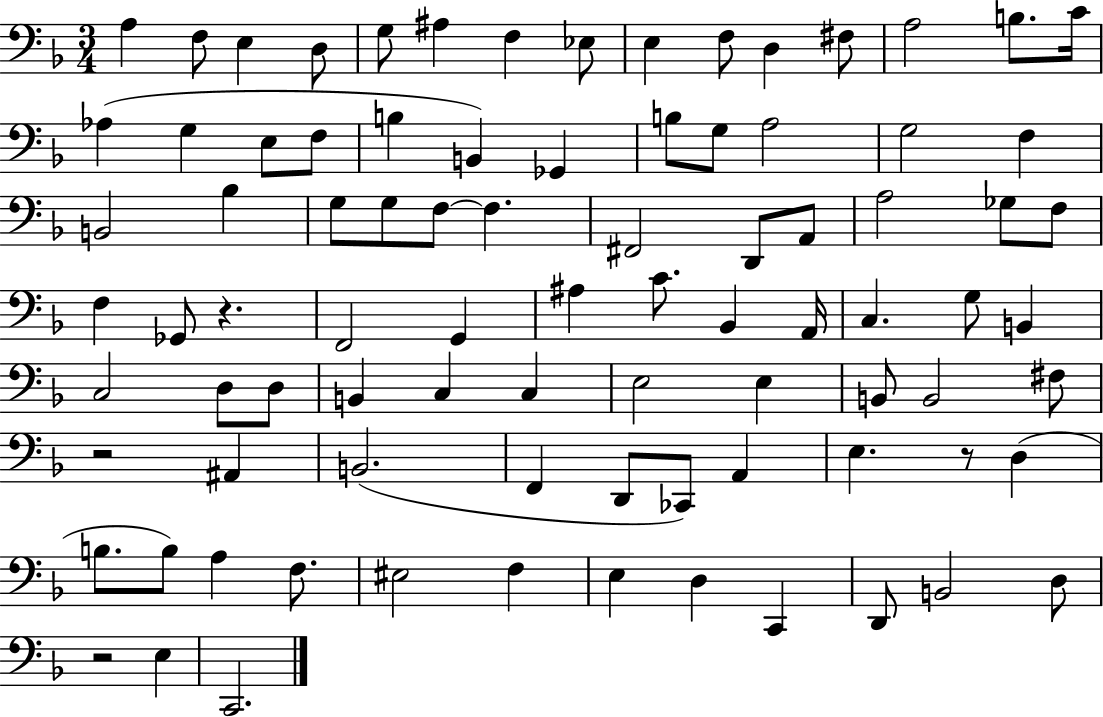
A3/q F3/e E3/q D3/e G3/e A#3/q F3/q Eb3/e E3/q F3/e D3/q F#3/e A3/h B3/e. C4/s Ab3/q G3/q E3/e F3/e B3/q B2/q Gb2/q B3/e G3/e A3/h G3/h F3/q B2/h Bb3/q G3/e G3/e F3/e F3/q. F#2/h D2/e A2/e A3/h Gb3/e F3/e F3/q Gb2/e R/q. F2/h G2/q A#3/q C4/e. Bb2/q A2/s C3/q. G3/e B2/q C3/h D3/e D3/e B2/q C3/q C3/q E3/h E3/q B2/e B2/h F#3/e R/h A#2/q B2/h. F2/q D2/e Cb2/e A2/q E3/q. R/e D3/q B3/e. B3/e A3/q F3/e. E#3/h F3/q E3/q D3/q C2/q D2/e B2/h D3/e R/h E3/q C2/h.